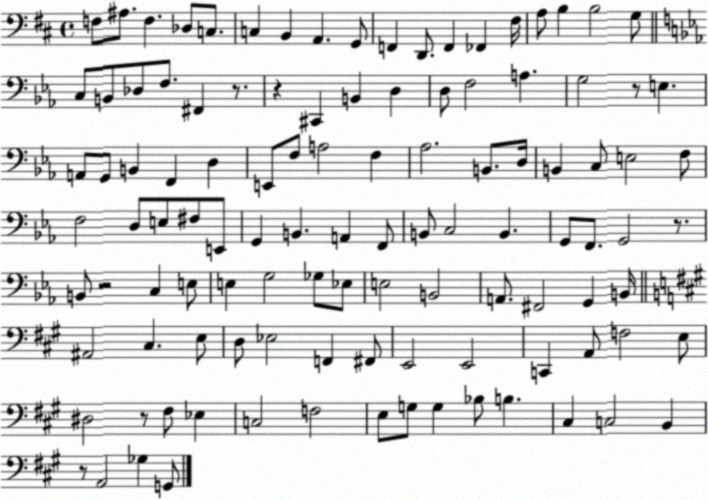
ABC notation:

X:1
T:
M:C
L:1/8
K:D clef=bass
=F, ^A,3/2 =F,3 _D, =C,3/2 | =C,2 B,,2 A,,3 G,, | =F,,2 D,,3/2 =F,,2 _F,,2 ^F,/2 | A, B,2 B,4 G, ||
K:Eb clef=bass
C, =B,, _D, F,3/2 ^F,,2 z3/2 | z2 ^C,,2 =B,,2 D,2 | D, F,4 =A,3 | G,4 z =E,3 |
=A,, G,, =B,,2 F,,2 D,2 | =E,, F, =A,4 F,2 | A,6 =B,,3/2 D,/2 | =B,,2 C, =E,4 F, |
F,4 D, =E, ^F, =E,, | G,,2 =B,,3 =A,,2 F,, | =B,, C,4 =B,,3 | G,, F,,3/2 G,,4 z3/2 |
=B,, z4 C,2 =E, | =E,2 G,4 _G, _E, | =E,4 =B,,4 | =A,,3/2 ^F,,4 G,,2 =B,,/2 ||
K:A clef=bass
^A,,4 C,3 E, | D, _E,4 =F,,2 ^F,, | E,,4 E,,4 | =C,,2 A,, =F,4 E, |
^D,4 z F, _E,2 | =C,4 =F,4 | E, =G, =G,2 _B, =B,3 | C,2 =C,4 B,,2 |
z A,,4 _G,2 =G,, |]